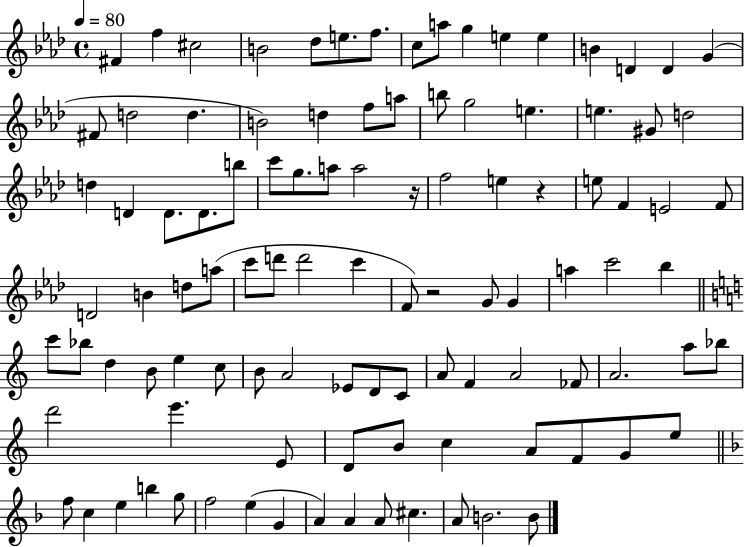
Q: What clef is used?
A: treble